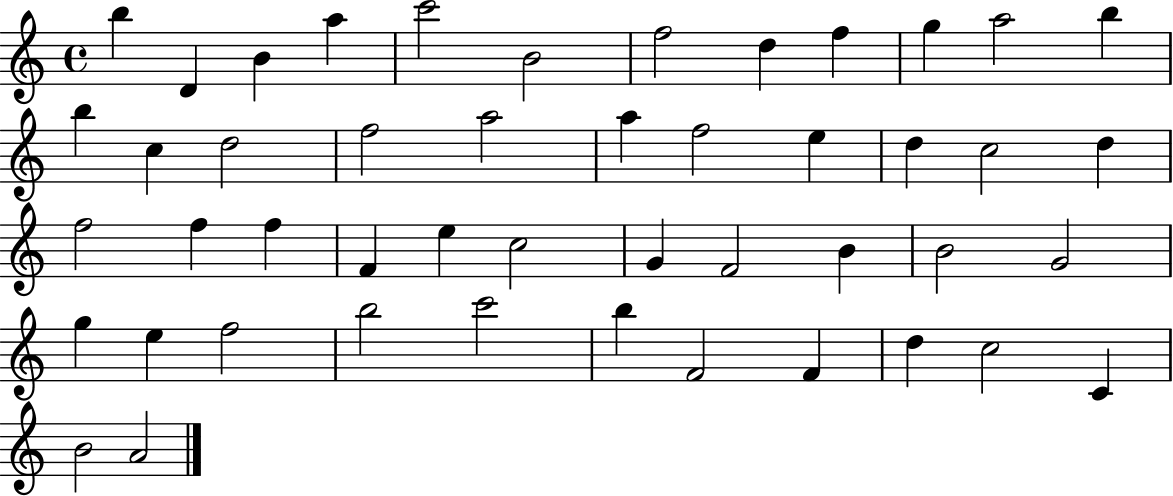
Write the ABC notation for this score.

X:1
T:
M:C
L:1/8
K:C
b2 D2 B2 a2 | c'4 B4 | f4 d2 f2 | g2 a4 b2 |
b2 c2 d4 | f4 a4 | a2 f4 e2 | d2 c4 d2 |
f4 f2 f2 | F2 e2 c4 | G2 F4 B2 | B4 G4 |
g2 e2 f4 | b4 c'4 | b2 F4 F2 | d2 c4 C2 |
B4 A4 |]